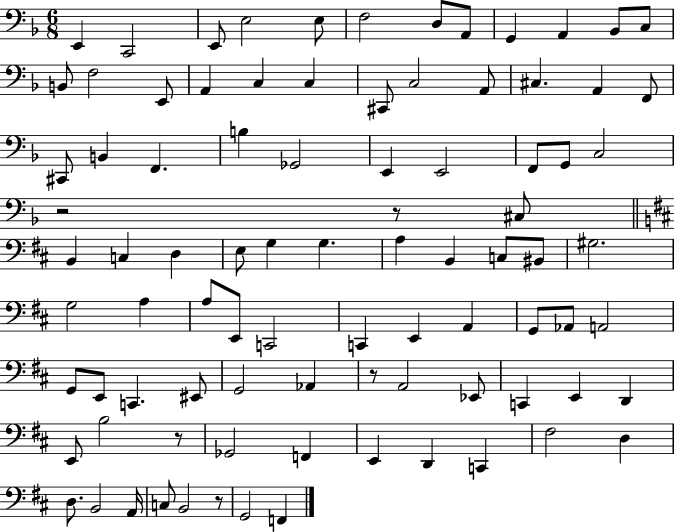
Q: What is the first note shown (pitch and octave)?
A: E2